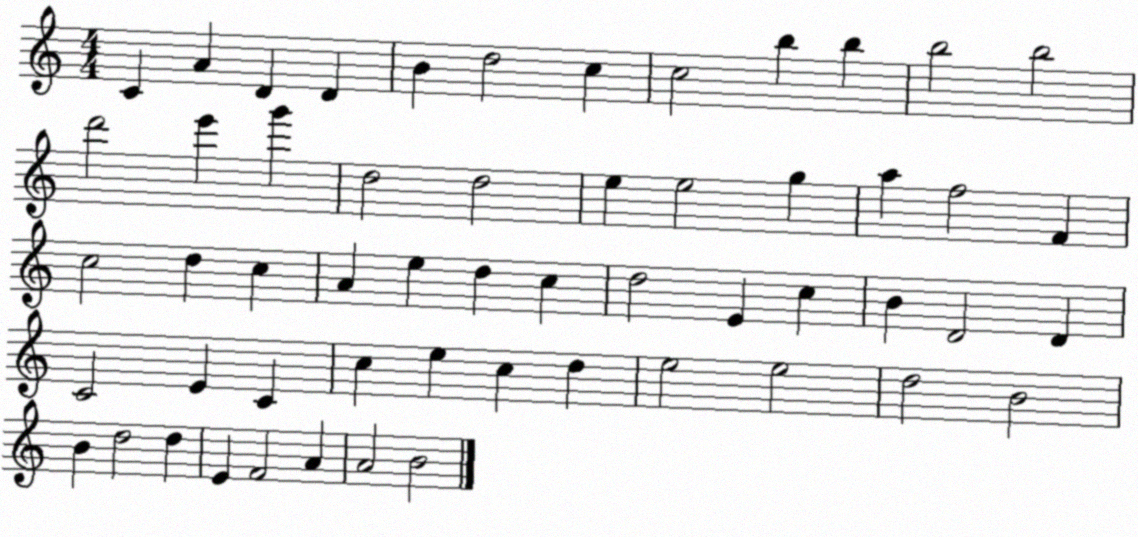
X:1
T:
M:4/4
L:1/8
K:C
C2 A2 D2 D2 | B2 d4 c2 | c4 b2 b2 | b4 b4 |
d'4 e'2 g'2 | d4 d4 | e2 e4 g2 | a2 f4 F2 |
c4 d2 c2 | A2 e2 d2 c2 | d4 E2 c2 | B2 D4 D2 |
C4 E2 C2 | c2 e2 c2 d2 | e4 e4 | d4 B4 |
B2 d4 d2 | E2 F4 A2 | A4 B4 |]